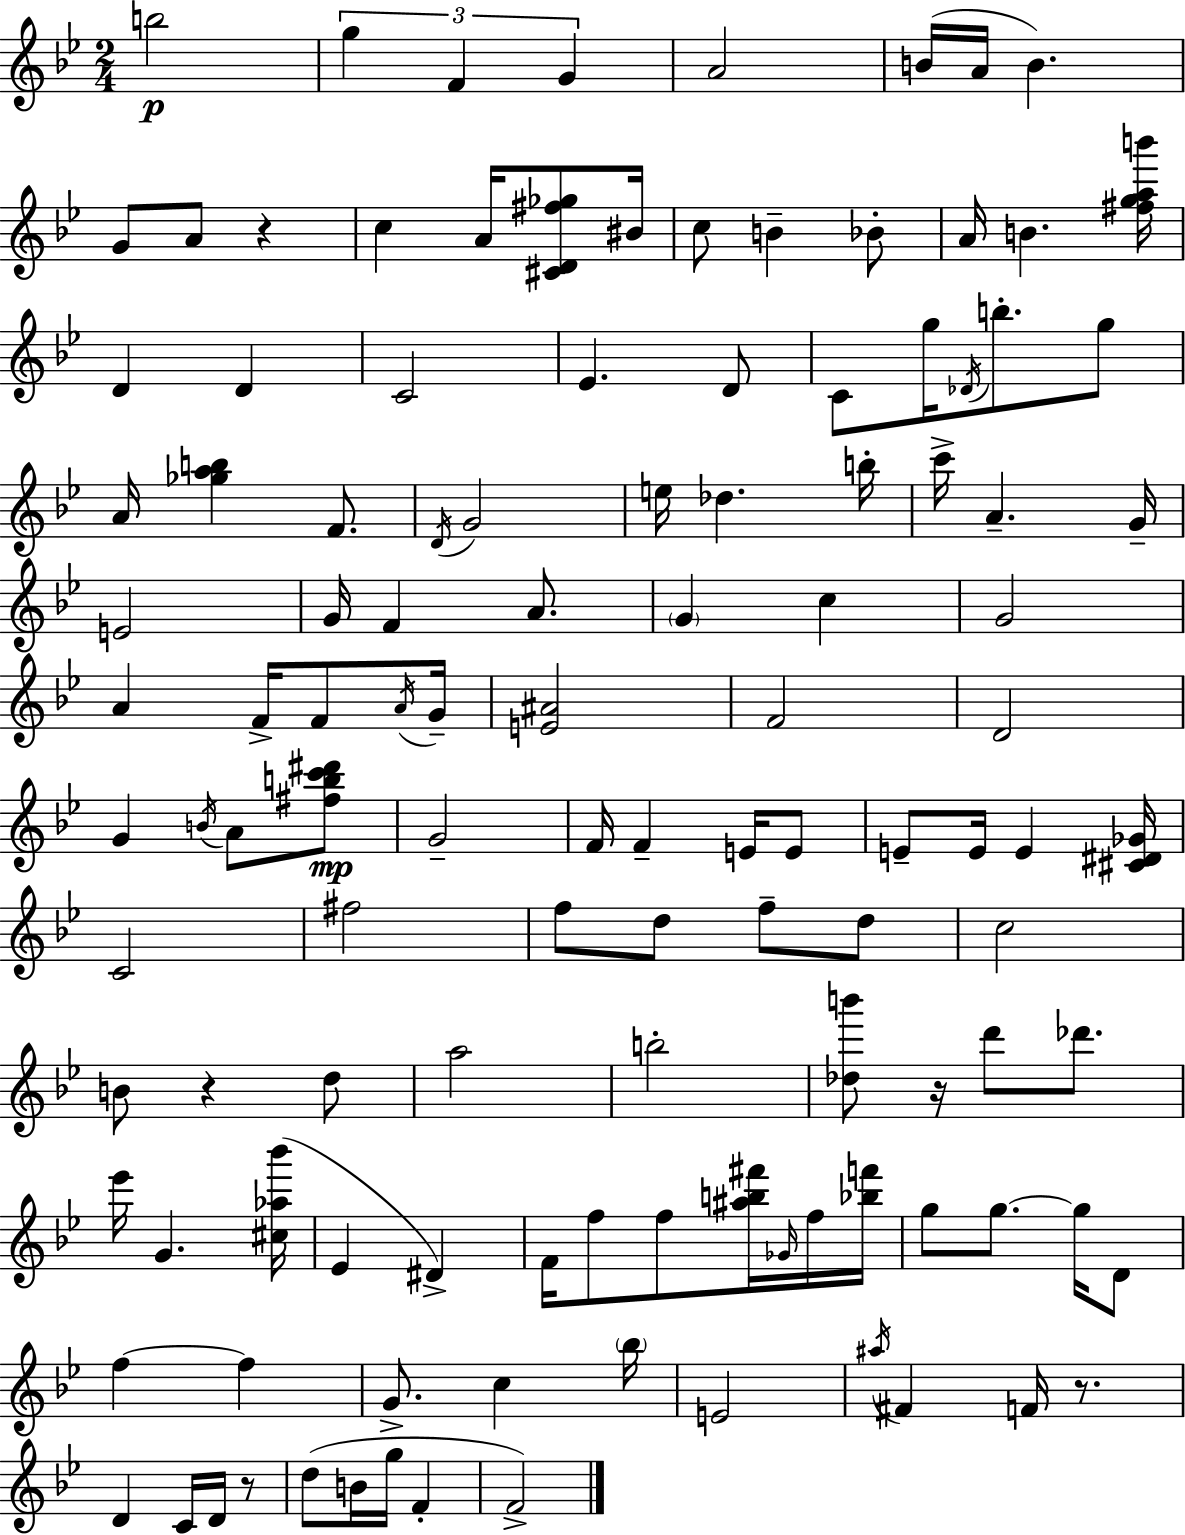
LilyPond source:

{
  \clef treble
  \numericTimeSignature
  \time 2/4
  \key g \minor
  b''2\p | \tuplet 3/2 { g''4 f'4 g'4 } | a'2 | b'16( a'16 b'4.) | \break g'8 a'8 r4 | c''4 a'16 <cis' d' fis'' ges''>8 bis'16 | c''8 b'4-- bes'8-. | a'16 b'4. <fis'' g'' a'' b'''>16 | \break d'4 d'4 | c'2 | ees'4. d'8 | c'8 g''16 \acciaccatura { des'16 } b''8.-. g''8 | \break a'16 <ges'' a'' b''>4 f'8. | \acciaccatura { d'16 } g'2 | e''16 des''4. b''16-. | c'''16-> a'4.-- g'16-- | \break e'2 | g'16 f'4 a'8. | \parenthesize g'4 c''4 | g'2 | \break a'4 f'16-> f'8 \acciaccatura { a'16 } g'16-- | <e' ais'>2 | f'2 | d'2 | \break g'4 \acciaccatura { b'16 } a'8 <fis'' b'' c''' dis'''>8\mp | g'2-- | f'16 f'4-- e'16 e'8 | e'8-- e'16 e'4 <cis' dis' ges'>16 | \break c'2 | fis''2 | f''8 d''8 f''8-- d''8 | c''2 | \break b'8 r4 d''8 | a''2 | b''2-. | <des'' b'''>8 r16 d'''8 des'''8. | \break ees'''16 g'4. <cis'' aes'' bes'''>16( | ees'4 dis'4->) | f'16 f''8 f''8 <ais'' b'' fis'''>16 \grace { ges'16 } f''16 <bes'' f'''>16 | g''8 g''8.~ g''16 d'8 | \break f''4~ f''4 | g'8.-> c''4 \parenthesize bes''16 | e'2 | \acciaccatura { ais''16 } fis'4 f'16 r8. | \break d'4 c'16 d'16 r8 | d''8( b'16 g''16 f'4-. | f'2->) | \bar "|."
}